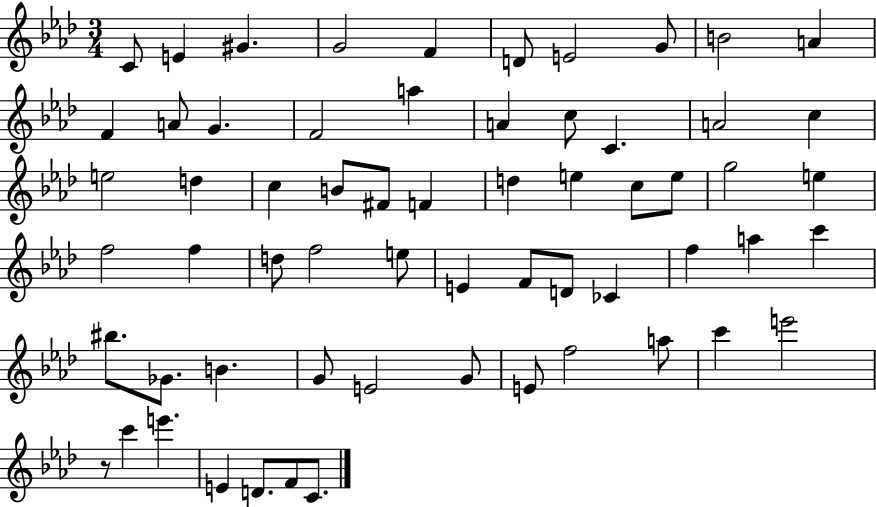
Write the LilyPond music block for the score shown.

{
  \clef treble
  \numericTimeSignature
  \time 3/4
  \key aes \major
  c'8 e'4 gis'4. | g'2 f'4 | d'8 e'2 g'8 | b'2 a'4 | \break f'4 a'8 g'4. | f'2 a''4 | a'4 c''8 c'4. | a'2 c''4 | \break e''2 d''4 | c''4 b'8 fis'8 f'4 | d''4 e''4 c''8 e''8 | g''2 e''4 | \break f''2 f''4 | d''8 f''2 e''8 | e'4 f'8 d'8 ces'4 | f''4 a''4 c'''4 | \break bis''8. ges'8. b'4. | g'8 e'2 g'8 | e'8 f''2 a''8 | c'''4 e'''2 | \break r8 c'''4 e'''4. | e'4 d'8. f'8 c'8. | \bar "|."
}